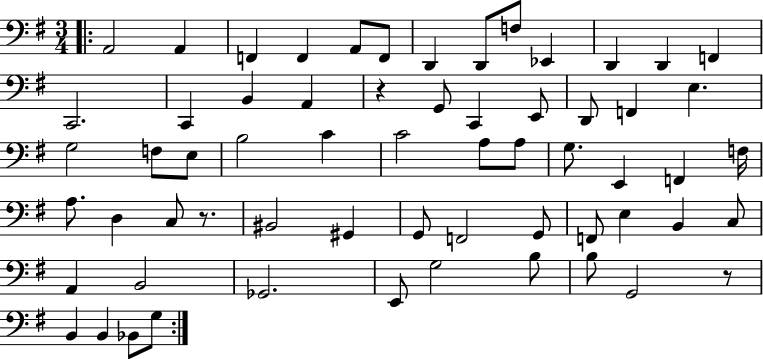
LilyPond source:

{
  \clef bass
  \numericTimeSignature
  \time 3/4
  \key g \major
  \repeat volta 2 { \bar ".|:" a,2 a,4 | f,4 f,4 a,8 f,8 | d,4 d,8 f8 ees,4 | d,4 d,4 f,4 | \break c,2. | c,4 b,4 a,4 | r4 g,8 c,4 e,8 | d,8 f,4 e4. | \break g2 f8 e8 | b2 c'4 | c'2 a8 a8 | g8. e,4 f,4 f16 | \break a8. d4 c8 r8. | bis,2 gis,4 | g,8 f,2 g,8 | f,8 e4 b,4 c8 | \break a,4 b,2 | ges,2. | e,8 g2 b8 | b8 g,2 r8 | \break b,4 b,4 bes,8 g8 | }
}